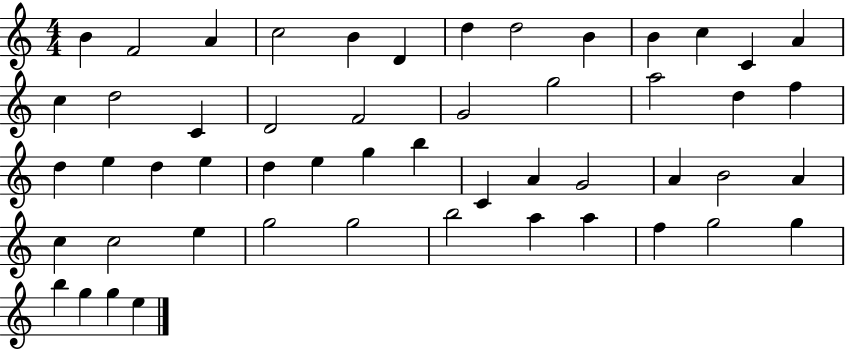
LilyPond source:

{
  \clef treble
  \numericTimeSignature
  \time 4/4
  \key c \major
  b'4 f'2 a'4 | c''2 b'4 d'4 | d''4 d''2 b'4 | b'4 c''4 c'4 a'4 | \break c''4 d''2 c'4 | d'2 f'2 | g'2 g''2 | a''2 d''4 f''4 | \break d''4 e''4 d''4 e''4 | d''4 e''4 g''4 b''4 | c'4 a'4 g'2 | a'4 b'2 a'4 | \break c''4 c''2 e''4 | g''2 g''2 | b''2 a''4 a''4 | f''4 g''2 g''4 | \break b''4 g''4 g''4 e''4 | \bar "|."
}